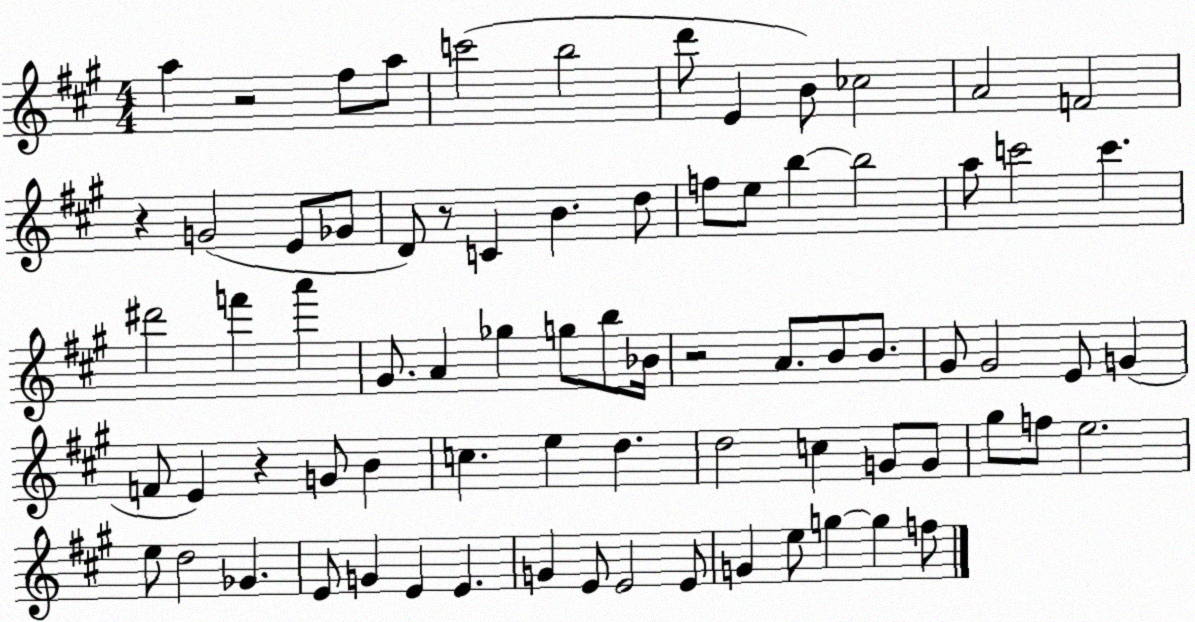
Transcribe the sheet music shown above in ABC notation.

X:1
T:
M:4/4
L:1/8
K:A
a2 z4 f a | (=c'4 b4 | d' E2 B) _c4 | A4 =F4 |
z2 (=G4 E _G | D) z =C2 B3 d | =f e b2- b4 | a =c'4 =c'3 |
^d'4 =f'2 a'2 | G3/2 A2 _g2 =g b _B/2 | z4 A3/2 B B3/2 | G G4 E (=G2 |
=F E2) z2 =G B2 | =c3 e2 d3 | d4 =c2 =G =G | g =f e6 |
e d4 _G3 | E =G2 E2 E3 | =G2 E E4 E | =G2 e =g2- =g2 =f |]